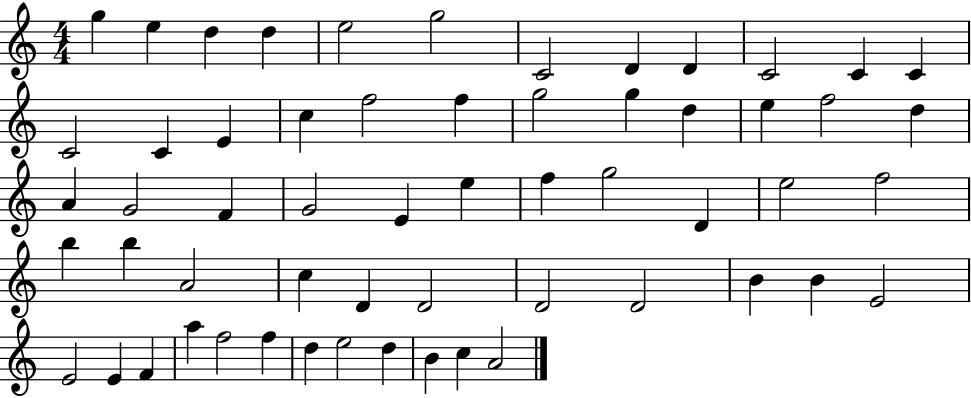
G5/q E5/q D5/q D5/q E5/h G5/h C4/h D4/q D4/q C4/h C4/q C4/q C4/h C4/q E4/q C5/q F5/h F5/q G5/h G5/q D5/q E5/q F5/h D5/q A4/q G4/h F4/q G4/h E4/q E5/q F5/q G5/h D4/q E5/h F5/h B5/q B5/q A4/h C5/q D4/q D4/h D4/h D4/h B4/q B4/q E4/h E4/h E4/q F4/q A5/q F5/h F5/q D5/q E5/h D5/q B4/q C5/q A4/h